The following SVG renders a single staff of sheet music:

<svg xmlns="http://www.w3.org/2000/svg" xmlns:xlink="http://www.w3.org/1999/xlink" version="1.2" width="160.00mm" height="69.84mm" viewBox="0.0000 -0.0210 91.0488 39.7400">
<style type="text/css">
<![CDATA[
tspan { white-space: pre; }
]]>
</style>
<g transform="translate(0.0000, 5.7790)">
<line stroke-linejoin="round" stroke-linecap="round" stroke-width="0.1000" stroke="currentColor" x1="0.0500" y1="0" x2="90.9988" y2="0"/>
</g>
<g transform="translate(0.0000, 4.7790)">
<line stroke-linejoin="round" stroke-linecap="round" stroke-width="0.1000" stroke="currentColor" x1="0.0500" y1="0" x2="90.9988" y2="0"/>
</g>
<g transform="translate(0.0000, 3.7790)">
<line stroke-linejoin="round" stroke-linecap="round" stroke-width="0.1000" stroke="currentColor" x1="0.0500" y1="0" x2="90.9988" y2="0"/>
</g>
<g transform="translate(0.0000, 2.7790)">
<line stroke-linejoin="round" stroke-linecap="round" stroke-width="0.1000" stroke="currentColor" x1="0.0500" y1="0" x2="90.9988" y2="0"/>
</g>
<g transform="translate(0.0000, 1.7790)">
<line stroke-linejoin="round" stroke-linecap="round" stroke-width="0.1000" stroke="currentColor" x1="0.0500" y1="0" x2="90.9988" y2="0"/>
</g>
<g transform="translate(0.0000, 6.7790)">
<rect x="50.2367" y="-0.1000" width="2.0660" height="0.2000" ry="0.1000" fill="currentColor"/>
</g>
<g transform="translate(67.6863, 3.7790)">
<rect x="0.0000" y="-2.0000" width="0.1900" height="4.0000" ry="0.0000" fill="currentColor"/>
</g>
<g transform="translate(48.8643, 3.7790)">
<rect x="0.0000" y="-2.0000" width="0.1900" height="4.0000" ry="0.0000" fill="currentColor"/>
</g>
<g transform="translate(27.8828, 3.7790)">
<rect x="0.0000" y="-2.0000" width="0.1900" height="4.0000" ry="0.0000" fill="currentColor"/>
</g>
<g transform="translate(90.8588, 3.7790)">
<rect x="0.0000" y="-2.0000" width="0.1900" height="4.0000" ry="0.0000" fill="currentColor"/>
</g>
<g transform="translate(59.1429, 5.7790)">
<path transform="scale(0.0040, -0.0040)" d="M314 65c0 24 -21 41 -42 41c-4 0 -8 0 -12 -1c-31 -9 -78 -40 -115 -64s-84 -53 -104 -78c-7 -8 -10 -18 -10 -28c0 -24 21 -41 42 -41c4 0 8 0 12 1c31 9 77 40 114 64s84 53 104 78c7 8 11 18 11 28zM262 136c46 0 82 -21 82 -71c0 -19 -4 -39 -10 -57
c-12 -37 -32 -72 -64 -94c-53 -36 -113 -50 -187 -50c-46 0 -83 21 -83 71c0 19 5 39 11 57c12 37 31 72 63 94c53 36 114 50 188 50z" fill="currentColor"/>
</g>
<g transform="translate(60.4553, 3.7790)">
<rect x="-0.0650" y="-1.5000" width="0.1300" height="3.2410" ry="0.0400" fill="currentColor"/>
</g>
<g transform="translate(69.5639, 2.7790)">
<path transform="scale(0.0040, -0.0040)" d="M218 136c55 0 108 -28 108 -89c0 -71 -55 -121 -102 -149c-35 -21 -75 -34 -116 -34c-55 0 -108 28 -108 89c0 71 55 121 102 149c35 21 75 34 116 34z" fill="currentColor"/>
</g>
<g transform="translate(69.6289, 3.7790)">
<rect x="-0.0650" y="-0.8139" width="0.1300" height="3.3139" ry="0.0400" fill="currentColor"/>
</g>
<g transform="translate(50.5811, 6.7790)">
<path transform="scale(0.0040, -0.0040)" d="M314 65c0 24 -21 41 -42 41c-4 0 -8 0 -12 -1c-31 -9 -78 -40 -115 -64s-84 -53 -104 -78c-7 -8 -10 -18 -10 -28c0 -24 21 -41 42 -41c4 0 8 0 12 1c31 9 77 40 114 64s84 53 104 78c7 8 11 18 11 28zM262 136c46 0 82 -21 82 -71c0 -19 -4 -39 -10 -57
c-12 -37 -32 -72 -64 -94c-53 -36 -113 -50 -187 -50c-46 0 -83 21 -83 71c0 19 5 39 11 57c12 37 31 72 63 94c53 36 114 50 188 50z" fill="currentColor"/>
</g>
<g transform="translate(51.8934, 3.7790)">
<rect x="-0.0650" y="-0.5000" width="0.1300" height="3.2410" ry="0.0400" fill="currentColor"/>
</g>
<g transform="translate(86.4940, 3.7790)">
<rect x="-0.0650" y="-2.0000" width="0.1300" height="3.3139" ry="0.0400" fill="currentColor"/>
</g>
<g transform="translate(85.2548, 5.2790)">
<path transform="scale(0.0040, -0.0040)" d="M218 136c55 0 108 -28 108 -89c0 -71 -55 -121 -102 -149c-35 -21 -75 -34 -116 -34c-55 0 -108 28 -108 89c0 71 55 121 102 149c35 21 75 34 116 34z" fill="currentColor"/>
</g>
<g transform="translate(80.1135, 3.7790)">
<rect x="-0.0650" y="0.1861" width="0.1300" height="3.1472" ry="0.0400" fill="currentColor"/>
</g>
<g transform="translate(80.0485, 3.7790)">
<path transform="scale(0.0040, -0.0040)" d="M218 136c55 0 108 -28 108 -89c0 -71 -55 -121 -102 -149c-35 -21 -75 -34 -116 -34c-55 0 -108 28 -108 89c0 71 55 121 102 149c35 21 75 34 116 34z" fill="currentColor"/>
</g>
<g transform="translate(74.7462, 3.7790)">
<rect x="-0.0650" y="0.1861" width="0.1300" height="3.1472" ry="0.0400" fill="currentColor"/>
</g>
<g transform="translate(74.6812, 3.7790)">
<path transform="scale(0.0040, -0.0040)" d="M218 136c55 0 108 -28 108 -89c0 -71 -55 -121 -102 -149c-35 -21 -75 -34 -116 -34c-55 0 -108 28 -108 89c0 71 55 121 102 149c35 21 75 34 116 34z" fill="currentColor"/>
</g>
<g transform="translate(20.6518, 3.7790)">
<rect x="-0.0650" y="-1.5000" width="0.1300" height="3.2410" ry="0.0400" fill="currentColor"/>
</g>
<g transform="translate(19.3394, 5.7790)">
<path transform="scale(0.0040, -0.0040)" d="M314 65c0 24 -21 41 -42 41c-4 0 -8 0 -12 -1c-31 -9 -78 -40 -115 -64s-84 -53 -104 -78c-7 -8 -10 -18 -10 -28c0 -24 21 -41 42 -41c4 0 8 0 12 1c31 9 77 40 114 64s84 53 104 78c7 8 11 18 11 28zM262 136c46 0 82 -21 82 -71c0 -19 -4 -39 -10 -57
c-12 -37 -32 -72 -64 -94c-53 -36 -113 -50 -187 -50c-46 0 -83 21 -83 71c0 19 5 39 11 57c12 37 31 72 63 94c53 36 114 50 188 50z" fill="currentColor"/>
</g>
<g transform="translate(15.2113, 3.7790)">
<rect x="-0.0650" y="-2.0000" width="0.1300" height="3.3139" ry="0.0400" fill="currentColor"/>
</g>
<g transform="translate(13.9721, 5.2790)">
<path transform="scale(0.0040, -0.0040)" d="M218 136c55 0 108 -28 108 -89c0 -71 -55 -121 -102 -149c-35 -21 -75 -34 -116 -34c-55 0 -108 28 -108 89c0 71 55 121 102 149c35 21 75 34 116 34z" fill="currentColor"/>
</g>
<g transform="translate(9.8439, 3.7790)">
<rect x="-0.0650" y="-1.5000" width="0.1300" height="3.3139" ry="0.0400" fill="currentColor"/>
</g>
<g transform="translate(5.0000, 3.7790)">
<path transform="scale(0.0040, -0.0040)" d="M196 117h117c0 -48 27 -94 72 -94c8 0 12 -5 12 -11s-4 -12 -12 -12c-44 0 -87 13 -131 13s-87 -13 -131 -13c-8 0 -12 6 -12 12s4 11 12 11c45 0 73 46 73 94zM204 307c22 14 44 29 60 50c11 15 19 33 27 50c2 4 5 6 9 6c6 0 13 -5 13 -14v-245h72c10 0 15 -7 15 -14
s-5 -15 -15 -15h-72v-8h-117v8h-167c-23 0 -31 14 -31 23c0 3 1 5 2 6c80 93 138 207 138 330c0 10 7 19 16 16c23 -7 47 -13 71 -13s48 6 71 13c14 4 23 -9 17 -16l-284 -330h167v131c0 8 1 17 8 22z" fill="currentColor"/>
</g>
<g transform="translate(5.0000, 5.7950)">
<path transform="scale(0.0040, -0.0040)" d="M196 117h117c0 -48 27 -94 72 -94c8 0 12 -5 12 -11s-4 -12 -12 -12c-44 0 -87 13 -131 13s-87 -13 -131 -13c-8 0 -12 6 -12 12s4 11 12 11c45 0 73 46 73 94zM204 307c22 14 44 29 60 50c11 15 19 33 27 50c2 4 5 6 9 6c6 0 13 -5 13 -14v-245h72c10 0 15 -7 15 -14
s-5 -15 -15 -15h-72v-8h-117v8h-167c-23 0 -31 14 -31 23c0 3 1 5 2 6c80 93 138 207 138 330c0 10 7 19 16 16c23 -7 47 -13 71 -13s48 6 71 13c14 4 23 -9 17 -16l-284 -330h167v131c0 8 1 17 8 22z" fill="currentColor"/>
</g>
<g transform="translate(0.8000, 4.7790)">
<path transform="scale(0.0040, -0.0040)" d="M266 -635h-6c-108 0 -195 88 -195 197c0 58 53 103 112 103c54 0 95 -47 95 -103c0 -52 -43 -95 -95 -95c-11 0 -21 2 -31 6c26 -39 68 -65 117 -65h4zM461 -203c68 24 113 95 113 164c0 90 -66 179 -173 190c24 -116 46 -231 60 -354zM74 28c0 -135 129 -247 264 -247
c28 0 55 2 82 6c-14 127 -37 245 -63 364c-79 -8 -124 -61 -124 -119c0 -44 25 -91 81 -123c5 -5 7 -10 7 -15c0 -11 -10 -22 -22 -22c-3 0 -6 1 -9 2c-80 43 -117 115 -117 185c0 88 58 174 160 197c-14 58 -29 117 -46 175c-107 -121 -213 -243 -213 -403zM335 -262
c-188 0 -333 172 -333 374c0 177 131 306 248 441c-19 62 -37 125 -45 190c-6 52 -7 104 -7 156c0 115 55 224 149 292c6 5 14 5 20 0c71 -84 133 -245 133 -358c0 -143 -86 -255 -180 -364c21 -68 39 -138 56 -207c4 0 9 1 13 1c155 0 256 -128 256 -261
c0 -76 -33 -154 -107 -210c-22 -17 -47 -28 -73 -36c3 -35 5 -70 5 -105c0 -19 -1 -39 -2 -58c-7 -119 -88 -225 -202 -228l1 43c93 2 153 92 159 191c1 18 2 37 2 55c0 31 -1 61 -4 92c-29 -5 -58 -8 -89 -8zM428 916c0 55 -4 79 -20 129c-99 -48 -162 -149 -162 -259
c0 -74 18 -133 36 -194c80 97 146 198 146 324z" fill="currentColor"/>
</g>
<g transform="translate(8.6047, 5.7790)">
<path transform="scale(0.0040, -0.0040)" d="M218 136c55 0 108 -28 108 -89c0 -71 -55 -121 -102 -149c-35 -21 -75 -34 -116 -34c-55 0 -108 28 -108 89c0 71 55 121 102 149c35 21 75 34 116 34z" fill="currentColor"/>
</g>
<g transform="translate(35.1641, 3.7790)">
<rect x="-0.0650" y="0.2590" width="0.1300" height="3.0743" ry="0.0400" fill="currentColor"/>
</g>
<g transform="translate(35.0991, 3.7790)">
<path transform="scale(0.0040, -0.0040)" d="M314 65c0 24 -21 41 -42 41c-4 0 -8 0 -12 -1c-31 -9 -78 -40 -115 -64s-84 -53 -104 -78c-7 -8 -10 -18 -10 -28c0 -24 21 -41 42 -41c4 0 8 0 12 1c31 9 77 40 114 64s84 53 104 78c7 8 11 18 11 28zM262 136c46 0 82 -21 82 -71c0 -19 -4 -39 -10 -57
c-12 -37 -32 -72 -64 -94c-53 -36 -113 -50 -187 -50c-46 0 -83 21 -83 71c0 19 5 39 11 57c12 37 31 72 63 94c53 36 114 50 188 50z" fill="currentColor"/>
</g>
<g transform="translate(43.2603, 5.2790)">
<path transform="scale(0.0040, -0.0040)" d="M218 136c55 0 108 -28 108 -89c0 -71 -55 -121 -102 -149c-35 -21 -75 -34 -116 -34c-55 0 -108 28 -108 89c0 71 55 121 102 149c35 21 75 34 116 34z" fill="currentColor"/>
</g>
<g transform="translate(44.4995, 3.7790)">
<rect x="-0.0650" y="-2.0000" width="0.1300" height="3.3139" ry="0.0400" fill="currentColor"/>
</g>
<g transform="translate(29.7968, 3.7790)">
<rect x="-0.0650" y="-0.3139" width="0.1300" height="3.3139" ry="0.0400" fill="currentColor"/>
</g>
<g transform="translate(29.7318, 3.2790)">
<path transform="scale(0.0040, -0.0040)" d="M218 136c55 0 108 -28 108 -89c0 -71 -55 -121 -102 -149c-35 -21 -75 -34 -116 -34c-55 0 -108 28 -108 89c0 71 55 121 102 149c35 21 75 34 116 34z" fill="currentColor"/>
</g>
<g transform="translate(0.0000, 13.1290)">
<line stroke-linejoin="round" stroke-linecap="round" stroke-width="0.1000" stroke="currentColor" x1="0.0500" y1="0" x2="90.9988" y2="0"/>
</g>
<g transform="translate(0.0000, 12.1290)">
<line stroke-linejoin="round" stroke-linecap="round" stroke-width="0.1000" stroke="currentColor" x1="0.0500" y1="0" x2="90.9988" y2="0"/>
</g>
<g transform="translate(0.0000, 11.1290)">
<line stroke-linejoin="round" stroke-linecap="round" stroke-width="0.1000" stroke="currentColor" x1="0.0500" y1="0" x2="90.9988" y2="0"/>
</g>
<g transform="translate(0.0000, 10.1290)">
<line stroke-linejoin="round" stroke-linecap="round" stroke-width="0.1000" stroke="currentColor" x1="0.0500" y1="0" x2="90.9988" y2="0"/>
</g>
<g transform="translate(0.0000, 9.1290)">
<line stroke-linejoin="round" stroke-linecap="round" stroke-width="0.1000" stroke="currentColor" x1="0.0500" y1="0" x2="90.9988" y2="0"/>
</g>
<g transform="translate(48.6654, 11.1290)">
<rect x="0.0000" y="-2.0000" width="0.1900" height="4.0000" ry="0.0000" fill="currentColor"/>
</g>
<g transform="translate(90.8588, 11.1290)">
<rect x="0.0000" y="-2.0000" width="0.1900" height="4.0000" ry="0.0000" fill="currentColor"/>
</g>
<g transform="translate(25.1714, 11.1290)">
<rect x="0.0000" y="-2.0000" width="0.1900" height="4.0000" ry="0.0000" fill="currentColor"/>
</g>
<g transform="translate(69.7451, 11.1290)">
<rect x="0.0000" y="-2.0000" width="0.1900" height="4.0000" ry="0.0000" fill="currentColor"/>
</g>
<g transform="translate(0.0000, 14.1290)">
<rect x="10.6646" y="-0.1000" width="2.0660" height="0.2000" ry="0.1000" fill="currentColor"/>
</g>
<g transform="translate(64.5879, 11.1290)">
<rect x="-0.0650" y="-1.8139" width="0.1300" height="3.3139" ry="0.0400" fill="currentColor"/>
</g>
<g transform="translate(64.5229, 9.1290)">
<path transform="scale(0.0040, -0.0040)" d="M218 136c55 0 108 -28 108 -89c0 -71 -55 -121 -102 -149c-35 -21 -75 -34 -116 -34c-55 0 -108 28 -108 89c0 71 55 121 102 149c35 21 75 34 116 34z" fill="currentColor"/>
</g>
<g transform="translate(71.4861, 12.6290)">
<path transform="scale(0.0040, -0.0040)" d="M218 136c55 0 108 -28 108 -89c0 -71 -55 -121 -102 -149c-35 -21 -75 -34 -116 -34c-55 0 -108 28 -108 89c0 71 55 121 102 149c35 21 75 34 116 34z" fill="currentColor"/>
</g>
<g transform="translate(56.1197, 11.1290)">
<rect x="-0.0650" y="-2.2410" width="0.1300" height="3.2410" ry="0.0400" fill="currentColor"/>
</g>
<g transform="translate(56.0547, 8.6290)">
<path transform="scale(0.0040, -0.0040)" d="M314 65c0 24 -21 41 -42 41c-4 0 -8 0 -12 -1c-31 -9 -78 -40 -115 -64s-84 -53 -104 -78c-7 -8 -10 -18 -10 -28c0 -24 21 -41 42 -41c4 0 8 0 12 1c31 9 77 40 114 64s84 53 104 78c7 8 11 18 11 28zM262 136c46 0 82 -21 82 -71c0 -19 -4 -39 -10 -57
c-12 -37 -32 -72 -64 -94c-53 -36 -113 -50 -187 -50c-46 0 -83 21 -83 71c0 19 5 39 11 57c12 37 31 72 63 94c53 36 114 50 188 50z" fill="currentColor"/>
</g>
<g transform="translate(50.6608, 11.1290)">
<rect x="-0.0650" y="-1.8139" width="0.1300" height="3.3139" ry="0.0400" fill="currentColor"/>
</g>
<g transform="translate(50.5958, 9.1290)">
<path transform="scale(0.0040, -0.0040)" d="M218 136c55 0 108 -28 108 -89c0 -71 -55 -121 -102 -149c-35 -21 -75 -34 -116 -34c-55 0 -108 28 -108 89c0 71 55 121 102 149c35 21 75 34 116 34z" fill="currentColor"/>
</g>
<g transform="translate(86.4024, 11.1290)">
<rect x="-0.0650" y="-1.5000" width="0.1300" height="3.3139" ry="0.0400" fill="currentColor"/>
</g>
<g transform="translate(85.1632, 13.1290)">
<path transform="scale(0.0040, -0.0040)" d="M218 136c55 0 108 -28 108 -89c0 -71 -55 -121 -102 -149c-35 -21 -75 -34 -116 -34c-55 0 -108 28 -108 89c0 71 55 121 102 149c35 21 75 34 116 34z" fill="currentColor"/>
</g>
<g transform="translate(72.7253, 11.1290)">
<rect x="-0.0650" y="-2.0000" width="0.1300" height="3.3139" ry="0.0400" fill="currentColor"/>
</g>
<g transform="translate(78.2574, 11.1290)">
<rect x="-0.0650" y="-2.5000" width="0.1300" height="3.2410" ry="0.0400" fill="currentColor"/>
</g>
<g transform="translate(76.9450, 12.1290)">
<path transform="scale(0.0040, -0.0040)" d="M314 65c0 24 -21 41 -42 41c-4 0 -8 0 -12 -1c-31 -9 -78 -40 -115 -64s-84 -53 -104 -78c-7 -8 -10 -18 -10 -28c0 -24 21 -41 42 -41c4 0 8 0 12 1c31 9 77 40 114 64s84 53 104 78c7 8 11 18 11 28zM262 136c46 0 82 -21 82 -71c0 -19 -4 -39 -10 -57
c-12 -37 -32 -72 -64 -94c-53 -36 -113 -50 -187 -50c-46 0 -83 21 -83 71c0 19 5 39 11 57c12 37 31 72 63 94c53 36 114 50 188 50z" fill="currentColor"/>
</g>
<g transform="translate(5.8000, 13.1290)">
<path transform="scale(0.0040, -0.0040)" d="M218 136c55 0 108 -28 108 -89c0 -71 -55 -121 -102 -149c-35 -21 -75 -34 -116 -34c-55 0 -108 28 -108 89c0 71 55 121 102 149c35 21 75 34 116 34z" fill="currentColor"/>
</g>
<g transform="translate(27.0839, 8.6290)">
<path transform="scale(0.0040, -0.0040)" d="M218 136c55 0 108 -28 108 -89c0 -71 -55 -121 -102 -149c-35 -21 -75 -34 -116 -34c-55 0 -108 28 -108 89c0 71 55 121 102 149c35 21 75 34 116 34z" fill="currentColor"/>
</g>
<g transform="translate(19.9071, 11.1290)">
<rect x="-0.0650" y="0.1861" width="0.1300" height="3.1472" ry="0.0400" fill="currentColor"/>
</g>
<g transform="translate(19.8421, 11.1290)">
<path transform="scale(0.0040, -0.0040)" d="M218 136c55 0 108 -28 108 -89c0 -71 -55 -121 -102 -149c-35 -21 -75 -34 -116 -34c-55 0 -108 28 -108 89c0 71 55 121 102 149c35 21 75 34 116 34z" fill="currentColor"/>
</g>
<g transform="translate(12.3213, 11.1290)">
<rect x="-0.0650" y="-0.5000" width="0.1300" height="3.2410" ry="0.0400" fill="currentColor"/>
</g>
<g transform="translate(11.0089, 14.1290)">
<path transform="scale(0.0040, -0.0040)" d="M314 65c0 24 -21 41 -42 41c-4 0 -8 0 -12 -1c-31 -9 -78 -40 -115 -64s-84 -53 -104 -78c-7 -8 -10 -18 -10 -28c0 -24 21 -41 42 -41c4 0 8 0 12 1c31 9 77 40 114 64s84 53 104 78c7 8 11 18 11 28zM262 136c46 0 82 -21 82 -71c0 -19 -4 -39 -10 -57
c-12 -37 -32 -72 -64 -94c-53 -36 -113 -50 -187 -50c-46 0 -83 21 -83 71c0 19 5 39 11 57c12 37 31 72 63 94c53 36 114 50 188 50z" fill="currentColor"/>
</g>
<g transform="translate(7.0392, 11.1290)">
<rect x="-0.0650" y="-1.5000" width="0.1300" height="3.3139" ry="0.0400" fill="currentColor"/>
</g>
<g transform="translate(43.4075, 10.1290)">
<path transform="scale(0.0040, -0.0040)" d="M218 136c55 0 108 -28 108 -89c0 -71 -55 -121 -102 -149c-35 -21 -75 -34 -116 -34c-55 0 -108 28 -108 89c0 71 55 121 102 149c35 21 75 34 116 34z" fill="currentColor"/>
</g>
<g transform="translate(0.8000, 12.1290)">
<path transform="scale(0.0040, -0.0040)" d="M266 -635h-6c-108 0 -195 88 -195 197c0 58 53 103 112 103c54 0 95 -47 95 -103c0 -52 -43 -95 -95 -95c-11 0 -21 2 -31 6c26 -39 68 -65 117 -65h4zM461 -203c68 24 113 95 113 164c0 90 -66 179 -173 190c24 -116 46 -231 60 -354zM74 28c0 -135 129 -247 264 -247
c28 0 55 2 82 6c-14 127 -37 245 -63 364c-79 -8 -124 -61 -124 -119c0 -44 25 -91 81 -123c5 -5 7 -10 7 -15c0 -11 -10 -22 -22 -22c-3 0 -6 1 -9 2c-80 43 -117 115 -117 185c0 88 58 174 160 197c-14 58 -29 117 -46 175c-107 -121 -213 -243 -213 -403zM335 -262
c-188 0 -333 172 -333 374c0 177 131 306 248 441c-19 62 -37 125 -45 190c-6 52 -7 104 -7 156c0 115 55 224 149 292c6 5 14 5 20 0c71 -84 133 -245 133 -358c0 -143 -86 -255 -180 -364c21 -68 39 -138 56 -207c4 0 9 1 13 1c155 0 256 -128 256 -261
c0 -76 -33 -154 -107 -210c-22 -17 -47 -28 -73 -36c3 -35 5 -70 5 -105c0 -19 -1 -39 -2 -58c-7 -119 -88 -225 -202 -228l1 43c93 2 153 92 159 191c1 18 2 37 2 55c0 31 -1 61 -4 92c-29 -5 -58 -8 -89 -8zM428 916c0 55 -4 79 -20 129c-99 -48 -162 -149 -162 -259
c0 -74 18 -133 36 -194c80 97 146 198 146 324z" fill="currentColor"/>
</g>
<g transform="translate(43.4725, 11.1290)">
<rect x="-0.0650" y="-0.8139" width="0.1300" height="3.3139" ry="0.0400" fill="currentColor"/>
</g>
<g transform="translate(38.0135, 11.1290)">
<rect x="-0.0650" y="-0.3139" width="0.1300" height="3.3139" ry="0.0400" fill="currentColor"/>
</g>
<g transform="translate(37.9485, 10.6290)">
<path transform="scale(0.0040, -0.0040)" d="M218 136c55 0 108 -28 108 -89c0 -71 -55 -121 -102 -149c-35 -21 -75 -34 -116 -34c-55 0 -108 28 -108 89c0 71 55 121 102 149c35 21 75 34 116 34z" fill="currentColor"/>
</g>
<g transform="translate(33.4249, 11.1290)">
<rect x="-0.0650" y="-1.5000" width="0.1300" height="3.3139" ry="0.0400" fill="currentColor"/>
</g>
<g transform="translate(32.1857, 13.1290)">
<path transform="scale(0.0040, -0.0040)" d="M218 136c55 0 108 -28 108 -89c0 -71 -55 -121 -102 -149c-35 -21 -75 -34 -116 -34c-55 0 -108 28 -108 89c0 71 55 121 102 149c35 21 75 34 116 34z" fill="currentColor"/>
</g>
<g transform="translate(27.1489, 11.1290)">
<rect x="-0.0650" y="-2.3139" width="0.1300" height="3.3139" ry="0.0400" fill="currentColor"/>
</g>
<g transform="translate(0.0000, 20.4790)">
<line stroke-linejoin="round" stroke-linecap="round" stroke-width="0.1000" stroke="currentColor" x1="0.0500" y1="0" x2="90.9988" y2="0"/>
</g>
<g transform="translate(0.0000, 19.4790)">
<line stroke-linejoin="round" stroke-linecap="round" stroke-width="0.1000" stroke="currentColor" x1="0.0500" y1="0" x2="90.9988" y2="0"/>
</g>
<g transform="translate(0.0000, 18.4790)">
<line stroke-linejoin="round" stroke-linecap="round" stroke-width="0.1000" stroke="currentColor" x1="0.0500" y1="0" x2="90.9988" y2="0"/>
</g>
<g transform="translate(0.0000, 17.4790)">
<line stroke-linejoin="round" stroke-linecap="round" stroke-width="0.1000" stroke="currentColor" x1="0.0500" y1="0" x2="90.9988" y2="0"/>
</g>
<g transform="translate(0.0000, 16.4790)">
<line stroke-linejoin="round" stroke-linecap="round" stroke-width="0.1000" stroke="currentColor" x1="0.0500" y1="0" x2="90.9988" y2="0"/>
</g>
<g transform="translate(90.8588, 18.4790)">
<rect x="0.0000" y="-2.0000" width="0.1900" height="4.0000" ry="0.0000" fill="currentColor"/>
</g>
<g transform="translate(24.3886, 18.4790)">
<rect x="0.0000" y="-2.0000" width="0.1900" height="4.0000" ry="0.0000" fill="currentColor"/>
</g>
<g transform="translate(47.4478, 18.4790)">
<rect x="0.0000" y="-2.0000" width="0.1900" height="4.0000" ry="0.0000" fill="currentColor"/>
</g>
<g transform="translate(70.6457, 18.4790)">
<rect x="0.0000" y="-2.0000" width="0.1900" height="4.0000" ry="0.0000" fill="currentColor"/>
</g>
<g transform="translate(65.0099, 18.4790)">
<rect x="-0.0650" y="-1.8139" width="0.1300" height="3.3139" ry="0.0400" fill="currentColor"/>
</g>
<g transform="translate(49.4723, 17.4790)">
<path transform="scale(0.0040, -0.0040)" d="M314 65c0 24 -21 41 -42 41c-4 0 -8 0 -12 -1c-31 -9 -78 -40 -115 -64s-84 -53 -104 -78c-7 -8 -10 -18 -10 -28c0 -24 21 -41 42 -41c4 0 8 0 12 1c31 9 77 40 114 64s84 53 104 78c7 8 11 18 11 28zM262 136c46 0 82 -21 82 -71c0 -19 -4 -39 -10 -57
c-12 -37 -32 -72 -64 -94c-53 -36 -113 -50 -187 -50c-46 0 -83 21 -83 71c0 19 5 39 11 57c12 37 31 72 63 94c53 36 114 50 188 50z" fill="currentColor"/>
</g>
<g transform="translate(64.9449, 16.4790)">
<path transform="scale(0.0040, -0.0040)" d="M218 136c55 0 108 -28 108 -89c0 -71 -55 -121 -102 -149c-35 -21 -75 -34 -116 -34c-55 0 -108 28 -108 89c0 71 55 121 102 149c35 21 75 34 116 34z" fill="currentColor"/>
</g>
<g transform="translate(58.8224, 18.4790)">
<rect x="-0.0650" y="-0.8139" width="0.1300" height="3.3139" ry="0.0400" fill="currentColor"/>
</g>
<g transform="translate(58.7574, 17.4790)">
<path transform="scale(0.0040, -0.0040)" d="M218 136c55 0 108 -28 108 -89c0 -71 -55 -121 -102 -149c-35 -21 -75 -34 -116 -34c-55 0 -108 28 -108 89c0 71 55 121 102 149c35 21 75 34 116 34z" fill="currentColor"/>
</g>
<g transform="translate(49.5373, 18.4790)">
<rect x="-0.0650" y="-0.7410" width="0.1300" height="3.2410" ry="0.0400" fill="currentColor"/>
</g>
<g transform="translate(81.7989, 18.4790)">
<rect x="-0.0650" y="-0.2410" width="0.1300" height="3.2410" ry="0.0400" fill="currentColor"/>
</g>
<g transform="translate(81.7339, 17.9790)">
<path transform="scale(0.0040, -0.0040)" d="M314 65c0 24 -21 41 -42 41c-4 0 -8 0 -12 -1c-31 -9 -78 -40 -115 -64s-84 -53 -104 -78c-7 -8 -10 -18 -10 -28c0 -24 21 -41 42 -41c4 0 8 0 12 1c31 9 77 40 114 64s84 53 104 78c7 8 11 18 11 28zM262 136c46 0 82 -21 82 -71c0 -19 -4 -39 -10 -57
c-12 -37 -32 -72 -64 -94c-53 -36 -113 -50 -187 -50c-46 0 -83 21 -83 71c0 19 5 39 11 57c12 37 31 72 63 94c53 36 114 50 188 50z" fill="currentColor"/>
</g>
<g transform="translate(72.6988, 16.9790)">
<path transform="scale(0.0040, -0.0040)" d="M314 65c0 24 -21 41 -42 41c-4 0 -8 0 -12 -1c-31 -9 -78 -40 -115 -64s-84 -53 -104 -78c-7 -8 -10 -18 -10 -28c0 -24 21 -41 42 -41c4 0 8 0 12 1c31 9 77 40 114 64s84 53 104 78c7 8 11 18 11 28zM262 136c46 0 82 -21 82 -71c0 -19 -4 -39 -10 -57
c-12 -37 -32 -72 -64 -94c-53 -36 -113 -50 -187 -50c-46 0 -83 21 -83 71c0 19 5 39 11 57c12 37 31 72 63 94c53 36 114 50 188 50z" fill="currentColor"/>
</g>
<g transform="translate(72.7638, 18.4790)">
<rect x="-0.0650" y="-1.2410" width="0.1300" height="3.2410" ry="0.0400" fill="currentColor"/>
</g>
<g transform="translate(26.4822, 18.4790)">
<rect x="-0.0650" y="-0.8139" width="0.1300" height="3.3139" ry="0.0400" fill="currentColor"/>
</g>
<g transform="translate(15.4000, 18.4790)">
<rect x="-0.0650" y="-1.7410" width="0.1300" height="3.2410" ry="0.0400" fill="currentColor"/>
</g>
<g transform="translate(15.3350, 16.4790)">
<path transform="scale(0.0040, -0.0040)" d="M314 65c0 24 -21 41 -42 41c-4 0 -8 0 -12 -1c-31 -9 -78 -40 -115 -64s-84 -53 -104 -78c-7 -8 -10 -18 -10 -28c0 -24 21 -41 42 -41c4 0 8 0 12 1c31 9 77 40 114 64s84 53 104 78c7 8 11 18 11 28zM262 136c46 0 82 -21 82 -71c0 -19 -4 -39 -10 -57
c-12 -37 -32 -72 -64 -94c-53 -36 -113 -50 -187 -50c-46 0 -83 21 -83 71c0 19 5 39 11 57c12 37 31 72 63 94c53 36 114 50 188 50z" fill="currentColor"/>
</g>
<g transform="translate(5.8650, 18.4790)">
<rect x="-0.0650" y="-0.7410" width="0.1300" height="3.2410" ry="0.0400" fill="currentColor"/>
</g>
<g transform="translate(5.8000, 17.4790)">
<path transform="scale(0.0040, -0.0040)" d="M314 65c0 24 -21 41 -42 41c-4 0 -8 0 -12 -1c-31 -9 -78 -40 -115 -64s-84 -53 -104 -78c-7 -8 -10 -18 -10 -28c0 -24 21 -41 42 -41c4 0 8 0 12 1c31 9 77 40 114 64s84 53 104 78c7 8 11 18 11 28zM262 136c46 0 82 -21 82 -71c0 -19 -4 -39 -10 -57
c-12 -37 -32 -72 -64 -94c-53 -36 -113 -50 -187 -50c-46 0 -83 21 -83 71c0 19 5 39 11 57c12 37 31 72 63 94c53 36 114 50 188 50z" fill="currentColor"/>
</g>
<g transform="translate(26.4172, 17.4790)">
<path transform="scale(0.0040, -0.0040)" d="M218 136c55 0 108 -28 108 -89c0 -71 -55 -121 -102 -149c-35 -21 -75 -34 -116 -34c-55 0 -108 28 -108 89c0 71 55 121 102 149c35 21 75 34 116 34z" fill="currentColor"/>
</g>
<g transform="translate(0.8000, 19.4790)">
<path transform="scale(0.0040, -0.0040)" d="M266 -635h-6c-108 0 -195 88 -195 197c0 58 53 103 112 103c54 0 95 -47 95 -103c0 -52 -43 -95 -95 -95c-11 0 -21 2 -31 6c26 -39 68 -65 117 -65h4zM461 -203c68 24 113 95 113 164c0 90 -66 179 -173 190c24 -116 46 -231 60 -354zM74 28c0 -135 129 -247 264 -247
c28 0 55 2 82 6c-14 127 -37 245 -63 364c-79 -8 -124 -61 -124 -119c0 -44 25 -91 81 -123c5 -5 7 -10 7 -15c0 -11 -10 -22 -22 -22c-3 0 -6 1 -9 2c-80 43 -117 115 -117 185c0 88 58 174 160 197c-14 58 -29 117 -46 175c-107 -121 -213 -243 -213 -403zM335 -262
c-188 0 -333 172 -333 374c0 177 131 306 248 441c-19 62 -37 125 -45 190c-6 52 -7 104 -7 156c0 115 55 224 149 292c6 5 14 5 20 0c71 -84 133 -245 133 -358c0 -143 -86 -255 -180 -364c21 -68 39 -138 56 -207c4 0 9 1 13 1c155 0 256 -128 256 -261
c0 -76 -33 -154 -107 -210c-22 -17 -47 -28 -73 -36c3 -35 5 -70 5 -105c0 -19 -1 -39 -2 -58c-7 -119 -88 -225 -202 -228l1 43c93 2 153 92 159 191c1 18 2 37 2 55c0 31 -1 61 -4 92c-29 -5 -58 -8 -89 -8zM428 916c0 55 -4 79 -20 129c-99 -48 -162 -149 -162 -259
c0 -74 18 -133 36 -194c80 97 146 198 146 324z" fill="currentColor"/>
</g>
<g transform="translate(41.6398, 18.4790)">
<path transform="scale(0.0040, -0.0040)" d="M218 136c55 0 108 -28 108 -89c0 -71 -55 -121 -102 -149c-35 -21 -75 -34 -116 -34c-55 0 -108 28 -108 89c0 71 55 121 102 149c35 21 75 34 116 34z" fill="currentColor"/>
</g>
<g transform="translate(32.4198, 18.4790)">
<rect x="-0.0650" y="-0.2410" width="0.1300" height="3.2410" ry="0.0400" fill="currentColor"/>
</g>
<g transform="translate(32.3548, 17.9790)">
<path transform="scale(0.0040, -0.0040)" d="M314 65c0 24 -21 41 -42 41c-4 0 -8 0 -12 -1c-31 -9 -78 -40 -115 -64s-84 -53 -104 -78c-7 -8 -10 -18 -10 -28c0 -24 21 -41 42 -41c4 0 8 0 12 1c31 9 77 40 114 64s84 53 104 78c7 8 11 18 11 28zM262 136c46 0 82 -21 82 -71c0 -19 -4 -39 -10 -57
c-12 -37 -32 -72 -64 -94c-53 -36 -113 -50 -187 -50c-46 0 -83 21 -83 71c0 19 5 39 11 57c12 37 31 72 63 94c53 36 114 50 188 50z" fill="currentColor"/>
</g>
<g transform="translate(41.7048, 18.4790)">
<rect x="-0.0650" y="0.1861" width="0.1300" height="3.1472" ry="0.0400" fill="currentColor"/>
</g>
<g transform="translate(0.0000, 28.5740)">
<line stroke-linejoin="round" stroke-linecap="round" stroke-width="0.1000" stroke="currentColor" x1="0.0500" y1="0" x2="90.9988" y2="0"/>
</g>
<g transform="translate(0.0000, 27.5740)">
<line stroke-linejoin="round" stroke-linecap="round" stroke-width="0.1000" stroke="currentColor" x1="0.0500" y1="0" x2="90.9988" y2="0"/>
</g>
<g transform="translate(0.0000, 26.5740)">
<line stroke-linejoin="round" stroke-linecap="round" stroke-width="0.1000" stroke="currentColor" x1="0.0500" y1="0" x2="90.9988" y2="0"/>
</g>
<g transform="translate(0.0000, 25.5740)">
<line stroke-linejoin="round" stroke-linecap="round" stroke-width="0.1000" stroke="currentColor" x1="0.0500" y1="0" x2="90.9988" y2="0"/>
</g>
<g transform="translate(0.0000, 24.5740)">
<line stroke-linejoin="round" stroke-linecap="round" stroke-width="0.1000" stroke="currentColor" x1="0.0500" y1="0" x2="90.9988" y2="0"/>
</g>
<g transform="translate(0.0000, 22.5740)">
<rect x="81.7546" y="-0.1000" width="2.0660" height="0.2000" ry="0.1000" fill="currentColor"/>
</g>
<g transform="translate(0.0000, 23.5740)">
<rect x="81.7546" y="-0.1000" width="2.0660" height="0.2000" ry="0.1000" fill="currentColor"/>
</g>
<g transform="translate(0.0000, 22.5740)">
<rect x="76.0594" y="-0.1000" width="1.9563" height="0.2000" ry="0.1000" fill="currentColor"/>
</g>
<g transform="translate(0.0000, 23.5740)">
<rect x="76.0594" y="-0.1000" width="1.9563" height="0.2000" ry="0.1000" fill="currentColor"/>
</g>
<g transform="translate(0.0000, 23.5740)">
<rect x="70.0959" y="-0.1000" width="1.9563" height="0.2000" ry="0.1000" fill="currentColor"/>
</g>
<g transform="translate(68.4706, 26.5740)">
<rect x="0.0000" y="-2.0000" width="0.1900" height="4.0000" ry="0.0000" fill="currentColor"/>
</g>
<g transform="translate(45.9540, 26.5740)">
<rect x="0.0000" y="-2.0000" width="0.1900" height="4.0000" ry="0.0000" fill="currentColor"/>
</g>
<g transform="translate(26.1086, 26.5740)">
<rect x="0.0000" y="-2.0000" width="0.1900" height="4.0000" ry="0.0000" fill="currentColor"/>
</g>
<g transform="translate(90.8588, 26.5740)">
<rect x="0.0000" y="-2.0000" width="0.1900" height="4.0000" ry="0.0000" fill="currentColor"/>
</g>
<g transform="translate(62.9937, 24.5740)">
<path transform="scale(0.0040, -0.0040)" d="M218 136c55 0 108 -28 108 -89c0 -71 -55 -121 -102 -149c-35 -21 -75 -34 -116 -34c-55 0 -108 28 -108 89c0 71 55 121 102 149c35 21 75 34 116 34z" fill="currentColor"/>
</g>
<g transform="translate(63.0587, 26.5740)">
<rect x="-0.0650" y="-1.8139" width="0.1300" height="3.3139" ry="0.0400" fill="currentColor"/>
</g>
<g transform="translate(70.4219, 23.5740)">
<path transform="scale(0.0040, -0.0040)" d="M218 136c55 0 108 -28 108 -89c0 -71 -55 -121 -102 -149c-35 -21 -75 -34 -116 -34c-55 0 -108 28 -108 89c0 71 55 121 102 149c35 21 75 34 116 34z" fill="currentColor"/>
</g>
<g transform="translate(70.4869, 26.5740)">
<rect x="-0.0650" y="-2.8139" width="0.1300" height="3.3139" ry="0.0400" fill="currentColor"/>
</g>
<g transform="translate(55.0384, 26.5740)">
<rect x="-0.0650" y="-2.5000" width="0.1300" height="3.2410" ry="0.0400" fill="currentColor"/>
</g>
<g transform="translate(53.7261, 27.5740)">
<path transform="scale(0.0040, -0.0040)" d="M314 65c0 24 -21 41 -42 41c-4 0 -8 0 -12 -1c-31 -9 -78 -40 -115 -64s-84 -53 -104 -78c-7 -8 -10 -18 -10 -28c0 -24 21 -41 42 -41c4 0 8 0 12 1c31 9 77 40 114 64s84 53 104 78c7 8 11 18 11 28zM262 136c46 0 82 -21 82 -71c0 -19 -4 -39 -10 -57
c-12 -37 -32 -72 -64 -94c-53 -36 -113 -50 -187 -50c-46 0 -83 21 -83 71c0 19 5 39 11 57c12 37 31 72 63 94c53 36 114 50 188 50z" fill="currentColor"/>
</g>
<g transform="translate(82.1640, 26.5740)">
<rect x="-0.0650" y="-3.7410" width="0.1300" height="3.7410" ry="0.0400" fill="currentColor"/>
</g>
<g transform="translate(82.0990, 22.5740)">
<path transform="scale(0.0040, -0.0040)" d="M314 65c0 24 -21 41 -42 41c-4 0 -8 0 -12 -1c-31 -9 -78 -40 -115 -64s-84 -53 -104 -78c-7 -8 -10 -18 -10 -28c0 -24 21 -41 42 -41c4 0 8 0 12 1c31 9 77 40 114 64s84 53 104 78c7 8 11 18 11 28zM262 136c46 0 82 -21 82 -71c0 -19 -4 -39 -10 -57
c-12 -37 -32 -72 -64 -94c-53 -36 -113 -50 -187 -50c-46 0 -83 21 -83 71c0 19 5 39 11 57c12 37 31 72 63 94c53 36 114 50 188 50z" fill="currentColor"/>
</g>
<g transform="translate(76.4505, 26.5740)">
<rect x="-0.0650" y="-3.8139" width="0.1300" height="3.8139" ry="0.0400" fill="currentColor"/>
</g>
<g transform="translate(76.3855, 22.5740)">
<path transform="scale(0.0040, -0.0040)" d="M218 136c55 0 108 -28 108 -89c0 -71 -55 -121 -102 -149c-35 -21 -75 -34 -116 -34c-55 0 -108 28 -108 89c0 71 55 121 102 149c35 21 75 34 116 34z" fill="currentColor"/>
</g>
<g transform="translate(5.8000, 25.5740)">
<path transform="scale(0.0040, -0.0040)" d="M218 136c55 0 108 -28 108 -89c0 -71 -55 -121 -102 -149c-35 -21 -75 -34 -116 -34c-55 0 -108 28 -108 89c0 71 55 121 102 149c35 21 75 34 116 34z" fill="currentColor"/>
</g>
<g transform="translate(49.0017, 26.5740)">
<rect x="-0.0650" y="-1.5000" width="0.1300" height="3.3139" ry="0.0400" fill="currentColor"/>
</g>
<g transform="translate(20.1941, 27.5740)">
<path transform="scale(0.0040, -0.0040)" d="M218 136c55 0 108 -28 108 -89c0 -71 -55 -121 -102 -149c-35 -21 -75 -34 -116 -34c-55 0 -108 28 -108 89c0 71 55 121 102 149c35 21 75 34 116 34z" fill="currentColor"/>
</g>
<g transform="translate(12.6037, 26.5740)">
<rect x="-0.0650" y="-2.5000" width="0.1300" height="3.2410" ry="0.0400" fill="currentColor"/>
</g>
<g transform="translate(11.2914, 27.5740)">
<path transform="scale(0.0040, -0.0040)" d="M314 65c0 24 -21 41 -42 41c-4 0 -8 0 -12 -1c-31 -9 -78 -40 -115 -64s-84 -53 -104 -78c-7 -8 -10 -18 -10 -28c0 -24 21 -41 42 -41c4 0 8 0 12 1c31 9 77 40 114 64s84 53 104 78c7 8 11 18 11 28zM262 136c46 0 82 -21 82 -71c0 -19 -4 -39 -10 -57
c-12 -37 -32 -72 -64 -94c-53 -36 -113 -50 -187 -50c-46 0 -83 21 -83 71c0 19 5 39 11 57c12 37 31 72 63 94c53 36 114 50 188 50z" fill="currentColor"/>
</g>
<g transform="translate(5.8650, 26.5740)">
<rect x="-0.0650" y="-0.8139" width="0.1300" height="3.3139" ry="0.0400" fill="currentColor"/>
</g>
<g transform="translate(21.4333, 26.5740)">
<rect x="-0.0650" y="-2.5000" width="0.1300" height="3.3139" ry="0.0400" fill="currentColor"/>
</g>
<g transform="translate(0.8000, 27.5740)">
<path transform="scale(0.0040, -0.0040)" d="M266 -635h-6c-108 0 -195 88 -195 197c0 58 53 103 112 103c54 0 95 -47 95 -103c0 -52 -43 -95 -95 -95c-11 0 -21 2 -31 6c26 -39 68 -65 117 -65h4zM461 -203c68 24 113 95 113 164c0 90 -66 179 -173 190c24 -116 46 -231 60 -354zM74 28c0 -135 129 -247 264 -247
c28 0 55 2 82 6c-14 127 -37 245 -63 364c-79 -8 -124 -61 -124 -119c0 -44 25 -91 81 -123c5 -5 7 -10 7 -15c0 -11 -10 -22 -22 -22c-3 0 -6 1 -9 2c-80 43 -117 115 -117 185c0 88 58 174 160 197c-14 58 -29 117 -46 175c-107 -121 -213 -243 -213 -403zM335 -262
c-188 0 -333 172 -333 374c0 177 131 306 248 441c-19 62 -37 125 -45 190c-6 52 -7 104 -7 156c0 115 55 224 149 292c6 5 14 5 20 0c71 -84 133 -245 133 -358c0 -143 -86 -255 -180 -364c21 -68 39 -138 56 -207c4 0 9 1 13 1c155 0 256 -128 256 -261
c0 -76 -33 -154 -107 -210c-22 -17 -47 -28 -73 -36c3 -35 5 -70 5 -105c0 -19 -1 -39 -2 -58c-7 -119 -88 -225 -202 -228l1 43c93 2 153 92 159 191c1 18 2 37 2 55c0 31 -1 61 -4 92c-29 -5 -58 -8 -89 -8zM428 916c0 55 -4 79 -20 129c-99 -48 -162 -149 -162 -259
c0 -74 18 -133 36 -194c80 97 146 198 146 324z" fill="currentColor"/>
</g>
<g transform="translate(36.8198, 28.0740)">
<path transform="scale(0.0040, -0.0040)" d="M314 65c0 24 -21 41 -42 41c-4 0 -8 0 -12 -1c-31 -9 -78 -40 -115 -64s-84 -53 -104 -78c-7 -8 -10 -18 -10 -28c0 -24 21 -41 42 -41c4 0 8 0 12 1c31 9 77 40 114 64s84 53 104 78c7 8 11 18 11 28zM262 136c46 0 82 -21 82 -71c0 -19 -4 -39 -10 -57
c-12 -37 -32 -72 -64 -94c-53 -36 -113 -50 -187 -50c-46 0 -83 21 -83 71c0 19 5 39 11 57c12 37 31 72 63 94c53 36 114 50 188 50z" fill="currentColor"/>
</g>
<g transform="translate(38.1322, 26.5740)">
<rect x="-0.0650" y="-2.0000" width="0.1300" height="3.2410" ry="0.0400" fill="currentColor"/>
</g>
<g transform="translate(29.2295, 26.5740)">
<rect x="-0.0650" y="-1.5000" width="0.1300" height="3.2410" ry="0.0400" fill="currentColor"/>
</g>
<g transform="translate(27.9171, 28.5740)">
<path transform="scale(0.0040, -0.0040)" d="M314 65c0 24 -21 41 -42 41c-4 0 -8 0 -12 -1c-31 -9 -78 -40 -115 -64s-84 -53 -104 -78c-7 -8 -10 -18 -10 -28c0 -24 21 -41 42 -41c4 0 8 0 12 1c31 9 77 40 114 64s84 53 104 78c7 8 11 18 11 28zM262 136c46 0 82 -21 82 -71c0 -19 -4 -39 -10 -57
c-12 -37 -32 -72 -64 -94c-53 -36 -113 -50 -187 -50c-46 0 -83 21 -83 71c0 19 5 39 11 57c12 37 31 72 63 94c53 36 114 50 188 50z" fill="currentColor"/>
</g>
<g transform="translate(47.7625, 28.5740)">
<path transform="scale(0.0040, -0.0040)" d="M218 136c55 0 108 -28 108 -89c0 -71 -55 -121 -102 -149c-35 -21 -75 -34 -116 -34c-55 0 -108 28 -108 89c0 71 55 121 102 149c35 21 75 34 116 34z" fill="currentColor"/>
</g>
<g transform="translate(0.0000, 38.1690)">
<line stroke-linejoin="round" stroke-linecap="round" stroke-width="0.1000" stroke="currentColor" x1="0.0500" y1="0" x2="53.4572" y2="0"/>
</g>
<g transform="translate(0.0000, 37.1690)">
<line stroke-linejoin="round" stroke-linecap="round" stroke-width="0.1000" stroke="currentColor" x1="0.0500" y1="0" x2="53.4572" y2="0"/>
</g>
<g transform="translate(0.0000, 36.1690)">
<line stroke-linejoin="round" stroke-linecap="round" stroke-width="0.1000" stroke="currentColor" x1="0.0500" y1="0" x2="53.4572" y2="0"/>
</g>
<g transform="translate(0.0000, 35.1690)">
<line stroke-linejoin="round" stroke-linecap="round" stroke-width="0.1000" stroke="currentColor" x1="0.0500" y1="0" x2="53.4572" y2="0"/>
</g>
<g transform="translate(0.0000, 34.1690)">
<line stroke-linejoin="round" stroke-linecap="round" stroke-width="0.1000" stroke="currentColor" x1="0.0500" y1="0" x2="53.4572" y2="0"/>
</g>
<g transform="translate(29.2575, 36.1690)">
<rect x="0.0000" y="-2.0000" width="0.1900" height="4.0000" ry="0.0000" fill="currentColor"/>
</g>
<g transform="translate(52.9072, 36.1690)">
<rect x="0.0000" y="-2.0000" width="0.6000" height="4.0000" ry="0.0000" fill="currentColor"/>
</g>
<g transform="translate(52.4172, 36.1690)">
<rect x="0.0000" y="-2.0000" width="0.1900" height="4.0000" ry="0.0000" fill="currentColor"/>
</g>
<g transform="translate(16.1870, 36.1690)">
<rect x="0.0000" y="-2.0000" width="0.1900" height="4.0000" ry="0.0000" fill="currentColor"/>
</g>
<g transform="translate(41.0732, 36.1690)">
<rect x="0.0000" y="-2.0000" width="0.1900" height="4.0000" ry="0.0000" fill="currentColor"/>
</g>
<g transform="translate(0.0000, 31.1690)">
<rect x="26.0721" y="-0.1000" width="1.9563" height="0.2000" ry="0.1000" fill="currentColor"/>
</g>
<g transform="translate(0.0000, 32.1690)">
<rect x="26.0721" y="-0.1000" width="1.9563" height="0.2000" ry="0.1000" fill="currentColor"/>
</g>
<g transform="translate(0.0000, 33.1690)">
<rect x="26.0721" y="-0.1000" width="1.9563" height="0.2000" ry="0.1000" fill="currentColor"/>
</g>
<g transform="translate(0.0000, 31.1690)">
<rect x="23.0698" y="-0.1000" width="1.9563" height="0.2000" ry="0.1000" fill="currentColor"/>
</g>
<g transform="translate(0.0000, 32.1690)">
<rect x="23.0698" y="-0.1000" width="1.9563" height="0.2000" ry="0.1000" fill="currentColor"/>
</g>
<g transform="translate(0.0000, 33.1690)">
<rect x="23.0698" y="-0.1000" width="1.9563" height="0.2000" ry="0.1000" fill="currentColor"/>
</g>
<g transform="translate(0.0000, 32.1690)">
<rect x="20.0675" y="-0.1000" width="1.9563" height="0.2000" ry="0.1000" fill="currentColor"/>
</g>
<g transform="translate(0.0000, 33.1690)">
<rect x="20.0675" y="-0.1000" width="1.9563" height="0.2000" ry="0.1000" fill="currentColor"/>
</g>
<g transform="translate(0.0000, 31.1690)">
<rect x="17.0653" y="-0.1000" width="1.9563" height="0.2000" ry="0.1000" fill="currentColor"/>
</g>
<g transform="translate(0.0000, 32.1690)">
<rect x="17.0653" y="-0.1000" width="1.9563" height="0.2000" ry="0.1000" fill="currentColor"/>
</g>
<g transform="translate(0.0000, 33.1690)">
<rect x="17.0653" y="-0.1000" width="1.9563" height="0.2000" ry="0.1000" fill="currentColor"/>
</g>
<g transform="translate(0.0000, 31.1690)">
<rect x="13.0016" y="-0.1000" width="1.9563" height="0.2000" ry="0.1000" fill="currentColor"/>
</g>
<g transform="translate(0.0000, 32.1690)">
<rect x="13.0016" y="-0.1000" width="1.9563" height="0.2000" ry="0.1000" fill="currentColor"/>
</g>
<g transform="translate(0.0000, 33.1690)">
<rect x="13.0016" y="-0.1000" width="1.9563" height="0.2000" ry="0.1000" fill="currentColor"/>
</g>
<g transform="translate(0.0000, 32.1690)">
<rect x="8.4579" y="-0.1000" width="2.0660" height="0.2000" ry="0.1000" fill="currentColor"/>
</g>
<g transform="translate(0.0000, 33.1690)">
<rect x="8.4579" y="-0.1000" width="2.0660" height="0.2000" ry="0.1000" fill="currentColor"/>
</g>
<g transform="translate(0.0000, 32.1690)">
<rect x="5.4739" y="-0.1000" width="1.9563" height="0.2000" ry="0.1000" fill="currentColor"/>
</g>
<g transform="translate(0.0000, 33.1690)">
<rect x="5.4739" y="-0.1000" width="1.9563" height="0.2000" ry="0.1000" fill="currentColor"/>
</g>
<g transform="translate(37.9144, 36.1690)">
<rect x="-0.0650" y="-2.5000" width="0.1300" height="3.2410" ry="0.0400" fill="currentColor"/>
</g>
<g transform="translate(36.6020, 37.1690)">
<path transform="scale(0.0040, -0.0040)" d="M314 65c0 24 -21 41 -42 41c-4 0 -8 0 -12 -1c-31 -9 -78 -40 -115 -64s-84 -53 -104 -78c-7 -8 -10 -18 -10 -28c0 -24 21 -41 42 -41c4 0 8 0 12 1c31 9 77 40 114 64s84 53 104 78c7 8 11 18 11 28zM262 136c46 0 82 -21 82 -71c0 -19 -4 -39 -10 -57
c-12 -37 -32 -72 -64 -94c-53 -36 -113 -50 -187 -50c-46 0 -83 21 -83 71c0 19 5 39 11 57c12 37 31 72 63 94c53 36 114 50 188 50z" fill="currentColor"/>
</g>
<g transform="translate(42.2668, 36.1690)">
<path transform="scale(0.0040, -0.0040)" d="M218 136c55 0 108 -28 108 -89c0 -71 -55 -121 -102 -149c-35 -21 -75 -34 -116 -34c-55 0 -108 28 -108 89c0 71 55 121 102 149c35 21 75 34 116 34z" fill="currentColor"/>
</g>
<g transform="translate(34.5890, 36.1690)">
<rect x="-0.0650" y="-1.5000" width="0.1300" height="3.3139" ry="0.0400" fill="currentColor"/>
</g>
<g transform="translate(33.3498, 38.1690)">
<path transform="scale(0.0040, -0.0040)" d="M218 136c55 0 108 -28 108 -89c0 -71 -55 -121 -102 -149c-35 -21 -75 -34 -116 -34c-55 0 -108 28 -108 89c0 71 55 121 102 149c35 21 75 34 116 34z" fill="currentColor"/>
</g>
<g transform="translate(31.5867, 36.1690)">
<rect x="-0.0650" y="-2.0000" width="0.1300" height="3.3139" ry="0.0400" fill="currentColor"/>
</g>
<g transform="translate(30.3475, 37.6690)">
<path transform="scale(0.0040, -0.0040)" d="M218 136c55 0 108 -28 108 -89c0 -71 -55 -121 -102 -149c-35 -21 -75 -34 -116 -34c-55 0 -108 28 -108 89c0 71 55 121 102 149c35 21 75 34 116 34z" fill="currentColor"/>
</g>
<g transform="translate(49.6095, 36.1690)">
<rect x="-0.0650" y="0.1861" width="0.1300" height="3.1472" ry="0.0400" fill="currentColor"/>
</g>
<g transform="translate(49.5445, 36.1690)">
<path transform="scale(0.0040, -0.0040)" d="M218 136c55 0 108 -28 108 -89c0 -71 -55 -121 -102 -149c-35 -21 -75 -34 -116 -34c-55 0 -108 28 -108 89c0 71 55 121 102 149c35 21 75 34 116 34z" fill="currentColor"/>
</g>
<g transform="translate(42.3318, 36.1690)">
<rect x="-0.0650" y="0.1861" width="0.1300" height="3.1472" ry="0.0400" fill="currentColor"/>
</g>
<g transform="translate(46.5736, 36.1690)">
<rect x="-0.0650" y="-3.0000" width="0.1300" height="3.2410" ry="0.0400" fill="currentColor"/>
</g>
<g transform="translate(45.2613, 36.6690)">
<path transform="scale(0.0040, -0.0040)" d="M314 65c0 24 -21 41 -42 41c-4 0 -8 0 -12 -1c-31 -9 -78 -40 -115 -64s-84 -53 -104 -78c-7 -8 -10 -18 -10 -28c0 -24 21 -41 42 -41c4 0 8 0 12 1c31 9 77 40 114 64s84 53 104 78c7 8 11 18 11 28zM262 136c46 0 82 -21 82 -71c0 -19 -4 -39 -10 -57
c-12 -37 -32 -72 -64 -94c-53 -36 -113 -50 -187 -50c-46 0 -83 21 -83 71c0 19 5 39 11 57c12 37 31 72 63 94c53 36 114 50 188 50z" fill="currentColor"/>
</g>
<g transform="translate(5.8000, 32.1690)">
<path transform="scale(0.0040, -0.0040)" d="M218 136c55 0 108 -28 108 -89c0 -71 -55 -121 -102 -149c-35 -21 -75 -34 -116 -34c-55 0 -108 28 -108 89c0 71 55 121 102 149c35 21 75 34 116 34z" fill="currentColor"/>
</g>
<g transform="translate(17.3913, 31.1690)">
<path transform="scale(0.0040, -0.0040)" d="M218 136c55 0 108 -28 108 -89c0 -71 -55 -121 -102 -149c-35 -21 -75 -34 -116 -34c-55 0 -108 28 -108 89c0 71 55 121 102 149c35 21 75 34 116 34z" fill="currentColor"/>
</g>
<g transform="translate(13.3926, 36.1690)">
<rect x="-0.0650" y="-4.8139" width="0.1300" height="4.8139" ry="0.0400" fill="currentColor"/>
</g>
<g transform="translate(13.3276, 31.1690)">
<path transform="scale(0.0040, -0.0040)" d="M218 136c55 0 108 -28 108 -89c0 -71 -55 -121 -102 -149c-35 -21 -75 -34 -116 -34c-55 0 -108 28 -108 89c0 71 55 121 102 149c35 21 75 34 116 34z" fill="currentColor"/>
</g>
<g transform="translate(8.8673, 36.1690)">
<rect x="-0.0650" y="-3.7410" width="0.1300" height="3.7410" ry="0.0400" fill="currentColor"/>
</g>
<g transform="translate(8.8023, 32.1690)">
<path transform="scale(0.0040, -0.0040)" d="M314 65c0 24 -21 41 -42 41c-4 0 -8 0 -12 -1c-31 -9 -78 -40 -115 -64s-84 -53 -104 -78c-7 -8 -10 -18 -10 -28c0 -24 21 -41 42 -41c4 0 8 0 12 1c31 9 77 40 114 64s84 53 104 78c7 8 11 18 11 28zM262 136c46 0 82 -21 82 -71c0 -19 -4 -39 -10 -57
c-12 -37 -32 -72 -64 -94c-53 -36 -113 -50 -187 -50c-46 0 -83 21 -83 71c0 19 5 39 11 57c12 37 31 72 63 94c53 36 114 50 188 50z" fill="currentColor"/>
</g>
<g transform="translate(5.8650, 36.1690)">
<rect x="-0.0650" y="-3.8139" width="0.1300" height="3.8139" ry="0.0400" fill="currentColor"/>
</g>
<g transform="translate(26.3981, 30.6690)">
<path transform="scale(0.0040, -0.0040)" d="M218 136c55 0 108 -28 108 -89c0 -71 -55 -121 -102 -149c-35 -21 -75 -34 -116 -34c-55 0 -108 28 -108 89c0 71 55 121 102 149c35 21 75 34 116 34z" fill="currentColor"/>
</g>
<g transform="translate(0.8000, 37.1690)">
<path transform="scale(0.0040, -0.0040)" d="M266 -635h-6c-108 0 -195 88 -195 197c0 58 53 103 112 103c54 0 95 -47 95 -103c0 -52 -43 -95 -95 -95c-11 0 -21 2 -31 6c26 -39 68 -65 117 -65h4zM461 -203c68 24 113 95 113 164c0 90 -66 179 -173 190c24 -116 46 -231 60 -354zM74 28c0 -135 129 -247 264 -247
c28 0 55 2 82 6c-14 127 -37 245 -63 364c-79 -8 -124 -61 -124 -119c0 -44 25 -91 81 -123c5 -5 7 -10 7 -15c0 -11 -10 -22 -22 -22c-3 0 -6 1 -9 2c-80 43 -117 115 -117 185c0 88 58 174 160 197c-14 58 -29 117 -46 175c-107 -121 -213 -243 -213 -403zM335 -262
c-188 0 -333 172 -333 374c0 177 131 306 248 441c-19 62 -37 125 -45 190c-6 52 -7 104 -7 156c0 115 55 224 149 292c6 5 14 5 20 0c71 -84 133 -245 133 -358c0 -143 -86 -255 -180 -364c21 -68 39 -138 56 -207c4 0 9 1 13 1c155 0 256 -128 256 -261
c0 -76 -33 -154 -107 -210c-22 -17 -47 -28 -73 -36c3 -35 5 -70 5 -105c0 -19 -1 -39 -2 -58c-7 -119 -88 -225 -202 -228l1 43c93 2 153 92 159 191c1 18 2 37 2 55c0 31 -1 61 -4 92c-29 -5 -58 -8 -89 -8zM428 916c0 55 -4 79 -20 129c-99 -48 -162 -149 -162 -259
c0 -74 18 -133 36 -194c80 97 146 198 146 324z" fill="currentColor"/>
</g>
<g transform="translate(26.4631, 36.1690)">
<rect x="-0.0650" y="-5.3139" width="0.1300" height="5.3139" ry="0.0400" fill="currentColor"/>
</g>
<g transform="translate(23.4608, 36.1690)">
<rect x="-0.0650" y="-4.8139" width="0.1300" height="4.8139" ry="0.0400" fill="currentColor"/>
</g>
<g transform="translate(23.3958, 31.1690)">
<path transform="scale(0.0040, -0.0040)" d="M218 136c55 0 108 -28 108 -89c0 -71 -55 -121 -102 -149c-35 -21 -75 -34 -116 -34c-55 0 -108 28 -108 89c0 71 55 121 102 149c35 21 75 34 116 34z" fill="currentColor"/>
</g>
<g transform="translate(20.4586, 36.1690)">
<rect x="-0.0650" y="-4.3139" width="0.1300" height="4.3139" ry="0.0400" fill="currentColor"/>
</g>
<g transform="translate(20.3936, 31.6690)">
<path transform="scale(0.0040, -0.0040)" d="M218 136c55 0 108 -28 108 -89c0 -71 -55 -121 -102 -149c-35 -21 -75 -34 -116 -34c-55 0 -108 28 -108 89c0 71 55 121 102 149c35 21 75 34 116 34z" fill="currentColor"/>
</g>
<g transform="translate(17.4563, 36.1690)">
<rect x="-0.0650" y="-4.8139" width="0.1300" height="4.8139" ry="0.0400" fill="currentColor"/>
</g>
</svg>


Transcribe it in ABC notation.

X:1
T:
M:4/4
L:1/8
K:C
E2 F2 E4 | c2 B4 F2 | C4 E4 | d2 B2 B2 F2 |
E2 C4 B2 | g2 E2 c2 d2 | f2 g4 f2 | F2 G4 E2 |
d4 f4 | d2 c4 B2 | d4 d2 f2 | e4 c4 |
d2 G4 G2 | E4 F4 | E2 G4 f2 | a2 c'2 c'4 |
c'2 c'4 e'2 | e'2 d'2 e'2 f'2 | F2 E2 G4 | B2 A4 B2 |]